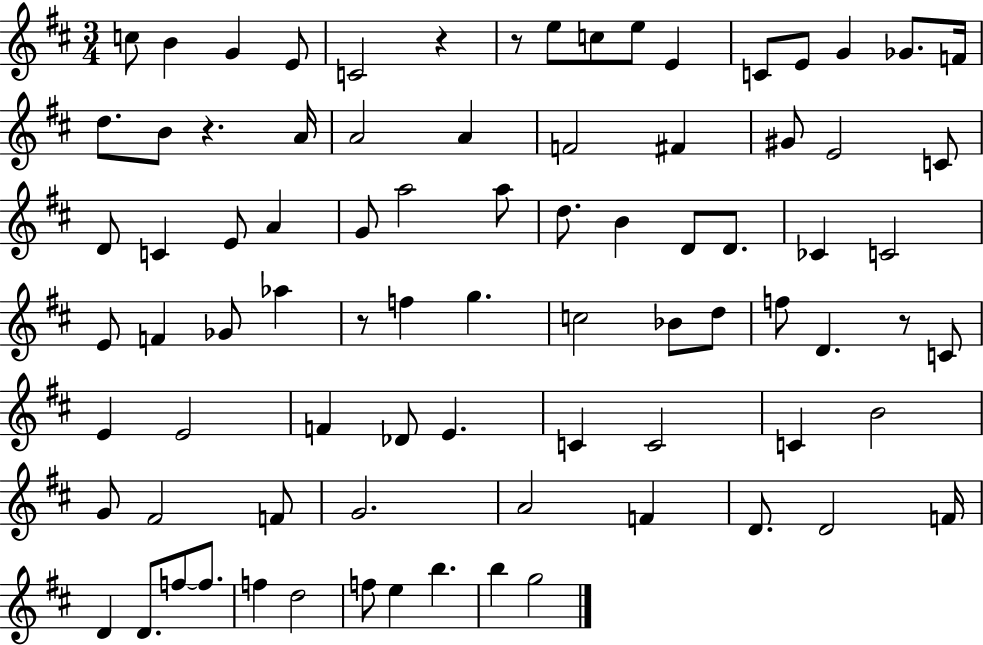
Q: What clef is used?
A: treble